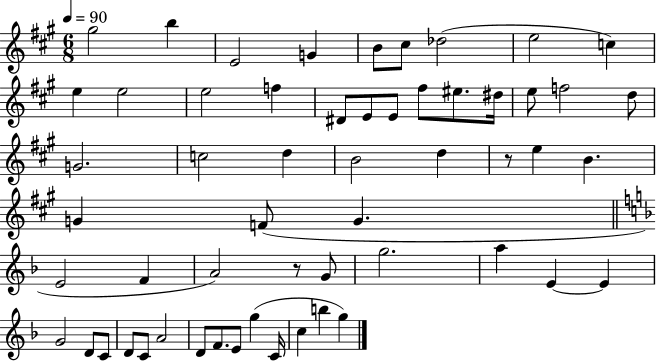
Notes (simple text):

G#5/h B5/q E4/h G4/q B4/e C#5/e Db5/h E5/h C5/q E5/q E5/h E5/h F5/q D#4/e E4/e E4/e F#5/e E#5/e. D#5/s E5/e F5/h D5/e G4/h. C5/h D5/q B4/h D5/q R/e E5/q B4/q. G4/q F4/e G4/q. E4/h F4/q A4/h R/e G4/e G5/h. A5/q E4/q E4/q G4/h D4/e C4/e D4/e C4/e A4/h D4/e F4/e. E4/e G5/q C4/s C5/q B5/q G5/q